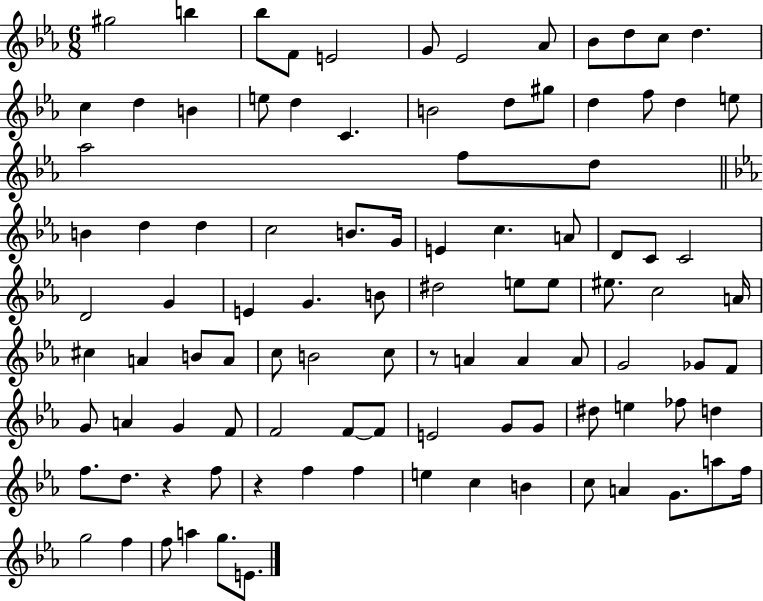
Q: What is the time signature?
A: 6/8